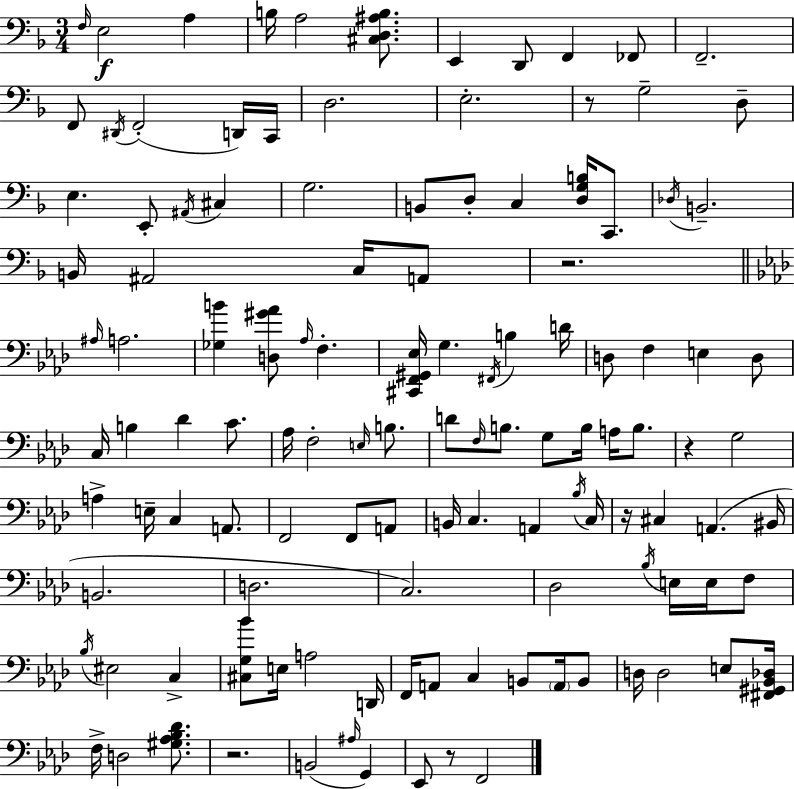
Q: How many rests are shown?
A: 6